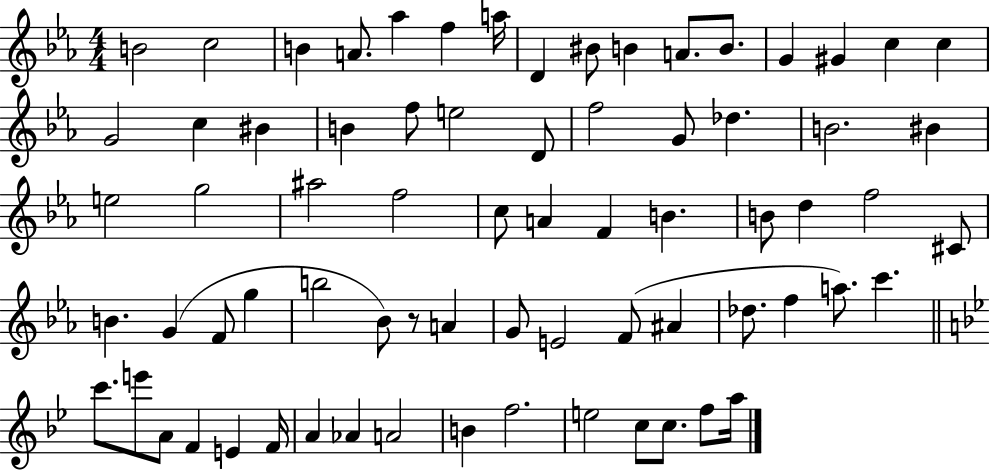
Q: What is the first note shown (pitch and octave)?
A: B4